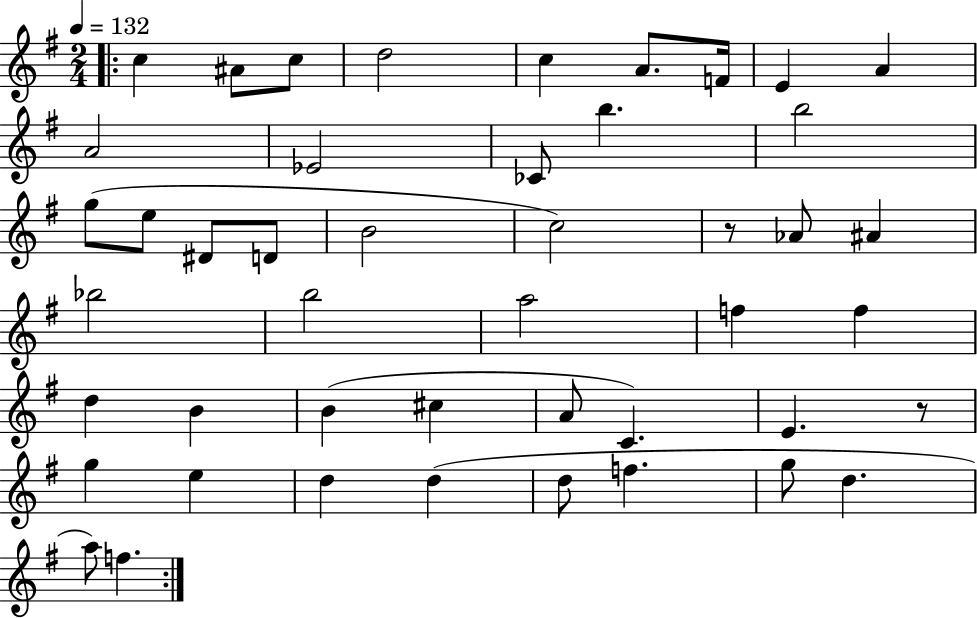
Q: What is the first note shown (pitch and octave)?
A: C5